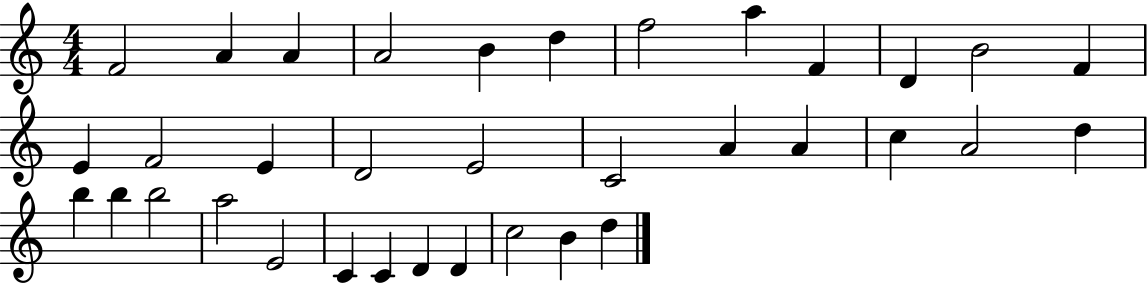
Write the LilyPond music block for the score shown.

{
  \clef treble
  \numericTimeSignature
  \time 4/4
  \key c \major
  f'2 a'4 a'4 | a'2 b'4 d''4 | f''2 a''4 f'4 | d'4 b'2 f'4 | \break e'4 f'2 e'4 | d'2 e'2 | c'2 a'4 a'4 | c''4 a'2 d''4 | \break b''4 b''4 b''2 | a''2 e'2 | c'4 c'4 d'4 d'4 | c''2 b'4 d''4 | \break \bar "|."
}